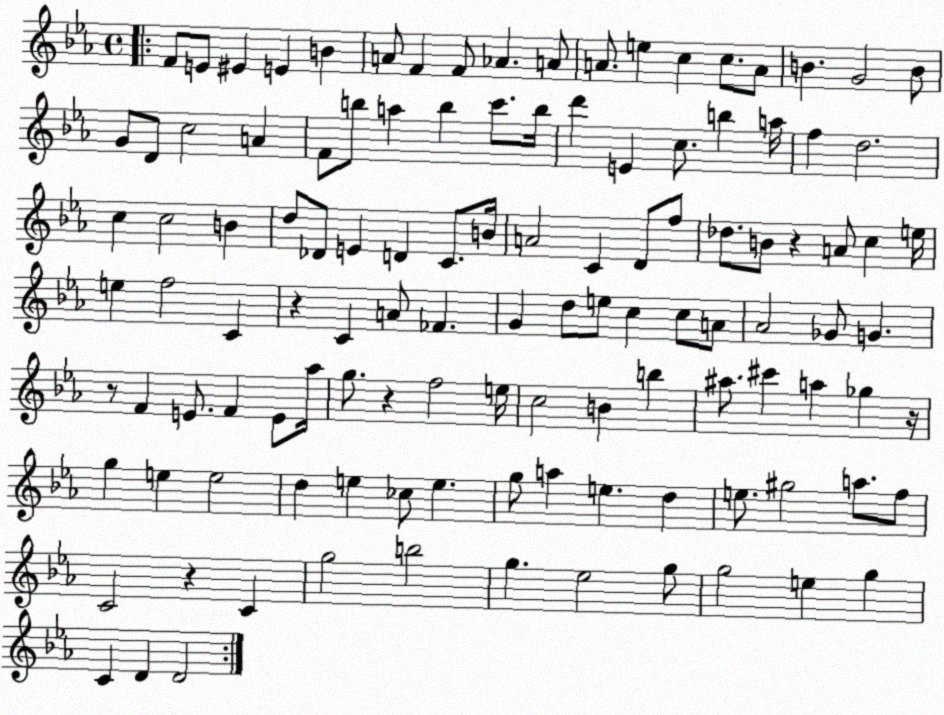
X:1
T:
M:C
L:1/8
K:Eb
|: F =E ^E2 =E2 =B2 | =A F2 F _A3 =A | =A3/2 =e2 c2 c3/2 =A | =B3 G4 =B |
G D c4 =A2 | F =b =a2 =b2 c'3/2 =b/2 | d'2 =E2 c3/2 =b2 =a/2 | f2 d6 |
c2 c4 =B2 | d _D =E2 =D2 C3/2 =B/2 | =A4 C2 D f | _d3/2 =B z2 =A c2 =e/2 |
=e2 f4 C2 | z2 C2 =A _F3 | G2 d =e c2 c =A | A4 _G =G3 |
z F2 =E3/2 F2 =E a/2 | g3/2 z2 f4 =e/2 | c4 =B2 =b2 | ^a3/2 ^c'2 =a2 _g2 z/2 |
g2 =e2 =e4 | d2 =e2 _c =e3 | g =a2 =e3 d2 | =e3/2 ^g4 =a3/2 f |
C4 z2 C2 | g4 =b4 | g3 e4 g | g4 =e2 g2 |
C2 D2 D4 :|